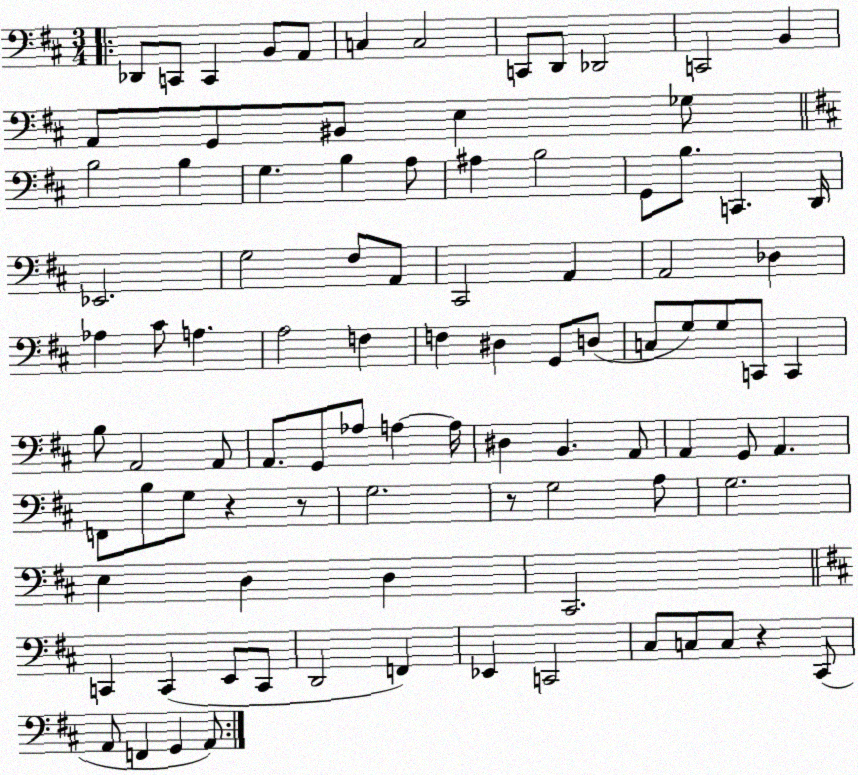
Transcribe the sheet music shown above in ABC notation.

X:1
T:
M:3/4
L:1/8
K:D clef=bass
|: _D,, =C,, =C,,2 B,, A,, | =C,2 =C,4 | =C,, D,, _D,,4 | =C,,4 B,,2 |
A,, G,, ^B,, E,2 _G, ||
K:Bm clef=bass
B,4 B,2 | G,3 B,2 A, | ^A,2 B,4 | G,, B,3/2 =C,,3 D,,/2 |
_E,,6 | G,4 F, A,, | C,,4 A,,2 | A,,4 _D,2 |
_A,2 C =A,3 | A,4 =F,2 | =F,2 ^D,2 G,, (=D, | =C, G,) G, =C,, =C,,2 |
B, A,,4 A,, | A,,3/2 G,, _A, =A,2- =A,/2 | ^D,2 B,,3 A,, | A,,2 G,, A,,3 |
=F,, B, G, z2 z | G,6 | z G,4 A, | G,6 |
E,2 D,2 D,2 | C,,6 ||
K:D clef=bass
=C,,2 (=C,,2 E,, =C,, | D,,4 =F,,2) | _E,,2 =C,,4 | C, =C, =C, z2 (^C,, |
A,, =F,,2 G,,2 A,,) :|